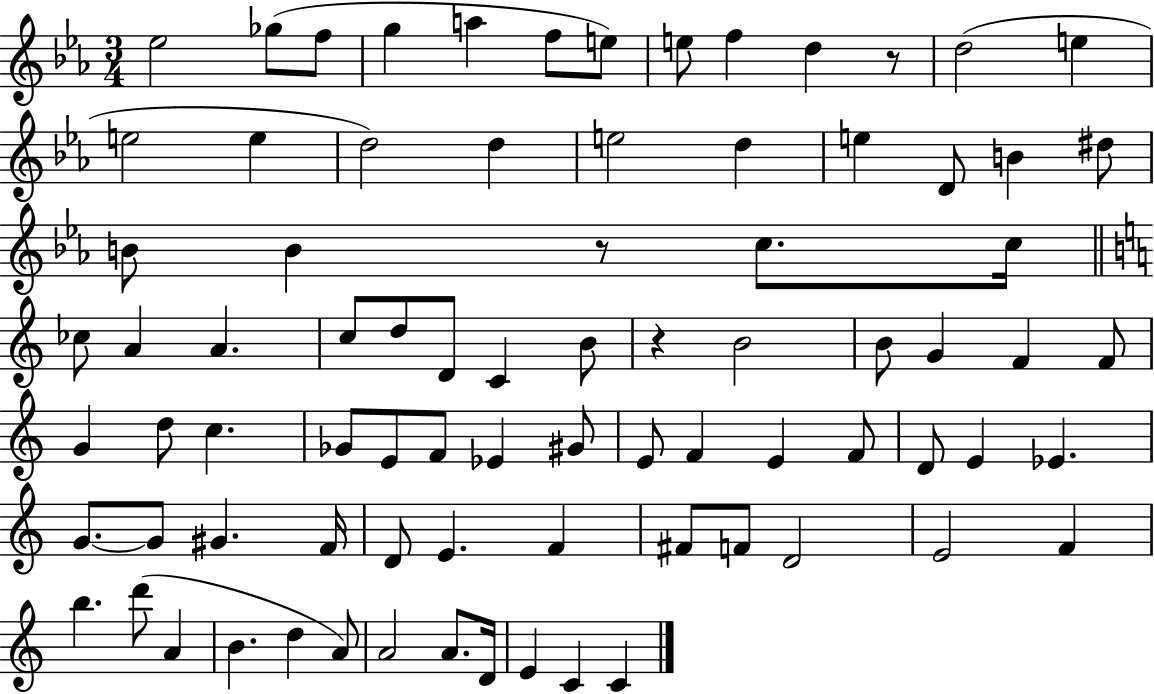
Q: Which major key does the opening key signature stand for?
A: Eb major